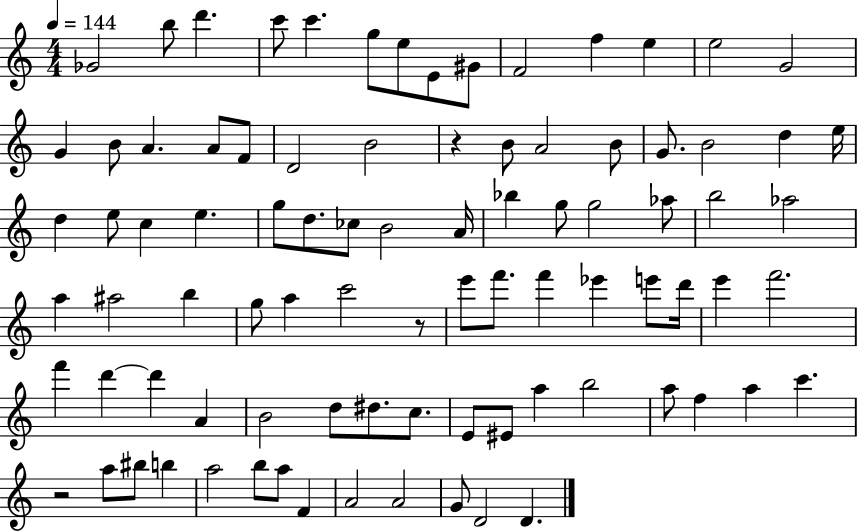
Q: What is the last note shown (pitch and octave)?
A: D4